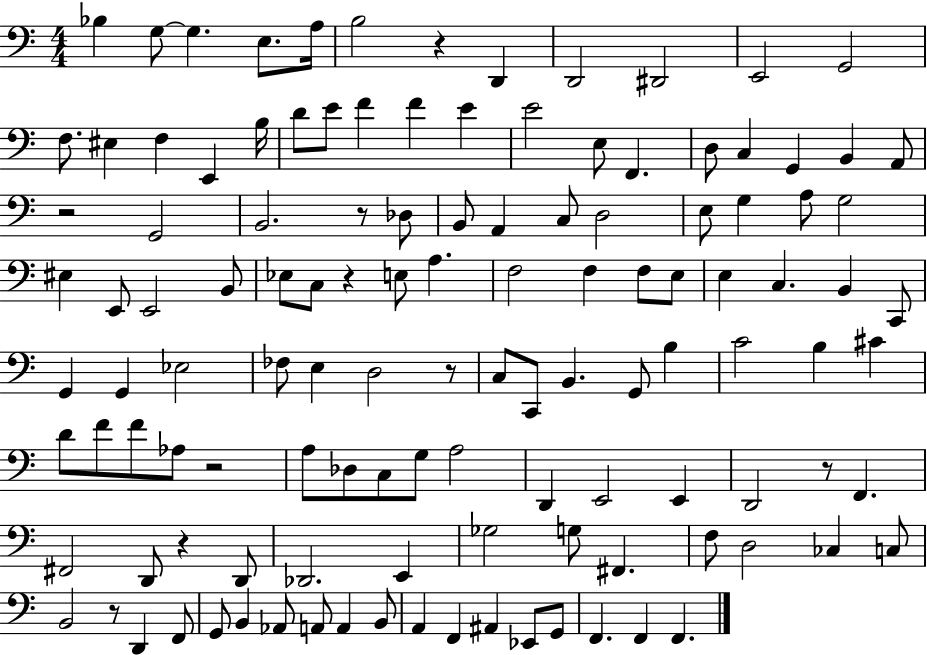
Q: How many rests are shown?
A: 9